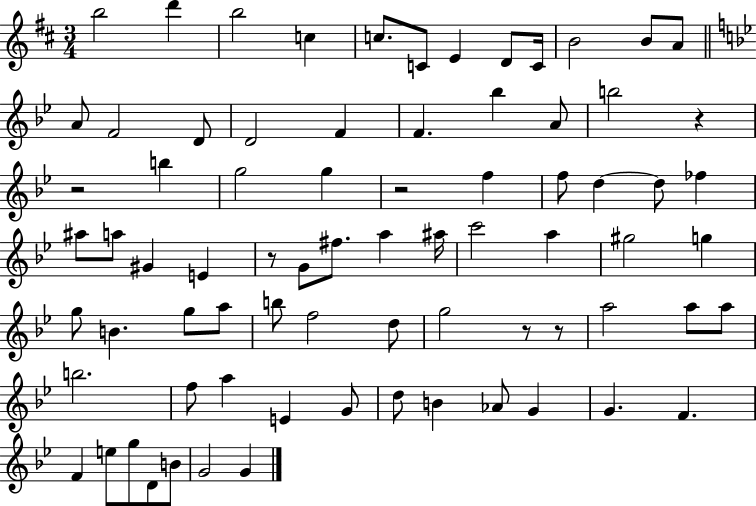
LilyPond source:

{
  \clef treble
  \numericTimeSignature
  \time 3/4
  \key d \major
  b''2 d'''4 | b''2 c''4 | c''8. c'8 e'4 d'8 c'16 | b'2 b'8 a'8 | \break \bar "||" \break \key g \minor a'8 f'2 d'8 | d'2 f'4 | f'4. bes''4 a'8 | b''2 r4 | \break r2 b''4 | g''2 g''4 | r2 f''4 | f''8 d''4~ d''8 fes''4 | \break ais''8 a''8 gis'4 e'4 | r8 g'8 fis''8. a''4 ais''16 | c'''2 a''4 | gis''2 g''4 | \break g''8 b'4. g''8 a''8 | b''8 f''2 d''8 | g''2 r8 r8 | a''2 a''8 a''8 | \break b''2. | f''8 a''4 e'4 g'8 | d''8 b'4 aes'8 g'4 | g'4. f'4. | \break f'4 e''8 g''8 d'8 b'8 | g'2 g'4 | \bar "|."
}